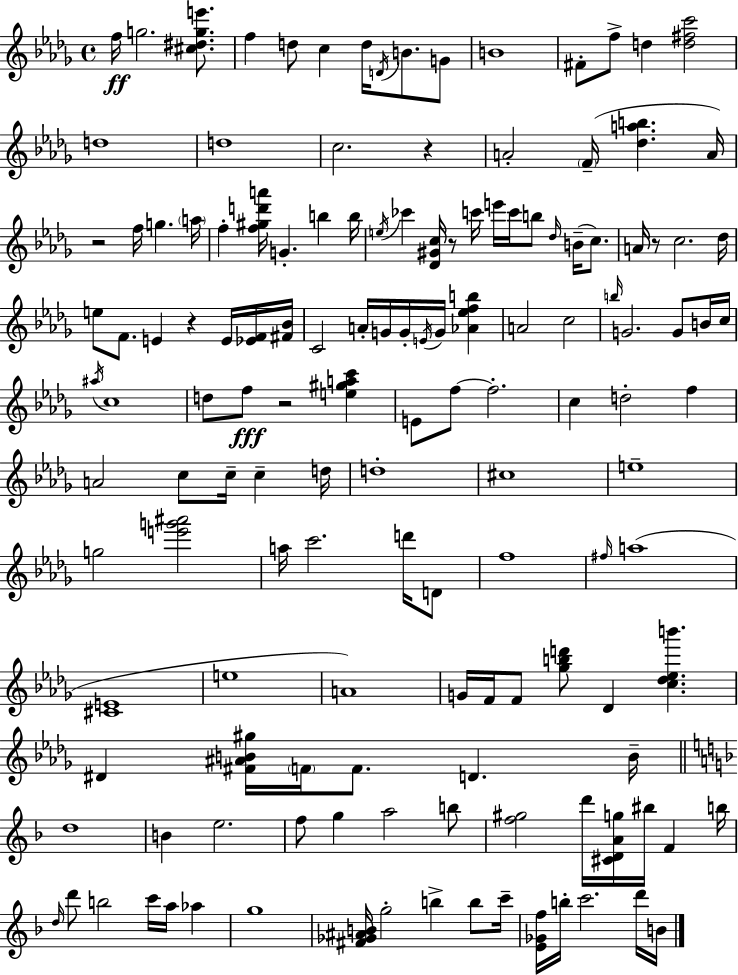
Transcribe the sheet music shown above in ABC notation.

X:1
T:
M:C
L:1/8
K:Bbm
!ff!f/2 =g6 [^c^d=g=e']3/2 | f2 =d c2 =d/2 {/=D/2} =B3/2 =G | =B8 | .^F !accent!=f =d2 [=d^fc']4 |
=d8 | =d8 | c6 z2 | .=A4 (!tenuto!F/2 [d=a=b]3 =A/2) |
z4 f/2 =g3 =a/2 | .f2 [f^g=d'=a']/2 .=G3 =b2 =b/2 | {/=e/2} _c'2 [D^G=c]/2 z =c'/2 =e'/2 =c'/2 =b {d/2} (!tenuto!=B/2 =c3/2) | =A/2 z c6 d/2 |
=e F3/2 =E2 z2 =E/2 [_EF]/2 [^FB]/2 | C4 .=A/2 =G/2 .=G/2 {/=E/2} =G/2 [_A_ef=b]2 | =A4 c4 | {=b/2} =G6 =G =B/2 c/2 |
{/^a/2} c8 | =d !fff!f z4 [=e^g=ac']2 | =E f- .f6 | c2 .=d4 f2 |
=A4 c !tenuto!c/2 !tenuto!c2 =d/2 | .=d8 | ^c8 | !tenuto!=e8 |
=g4 [=e'=g'^a']4 | =a/2 c'6 =d'/2 =D | f8 | {^f/2} (=a8 |
[^C=E]8 | =e8 | =A8) | =G/2 F/2 F [_g=b=d'] _D2 [c_de=b']3 |
^D2 [^F^A=B^g]/2 =F/2 =F3/2 =D3 !tenuto!=B/2 ||
K:F
d8 | =B2 e6 | f g2 a4 =b | [f^g]4 d'/2 [^CDA=g]/2 ^b/2 F2 =b/2 |
{d/2} d' =b4 c'/2 a/2 _a2 | g8 | [^F_G^A=B]/2 .=g4 !accent!=b2 =b !tenuto!c'/2 | [E_Gf]/2 .=b/2 c'6 d'/2 =B/2 |]